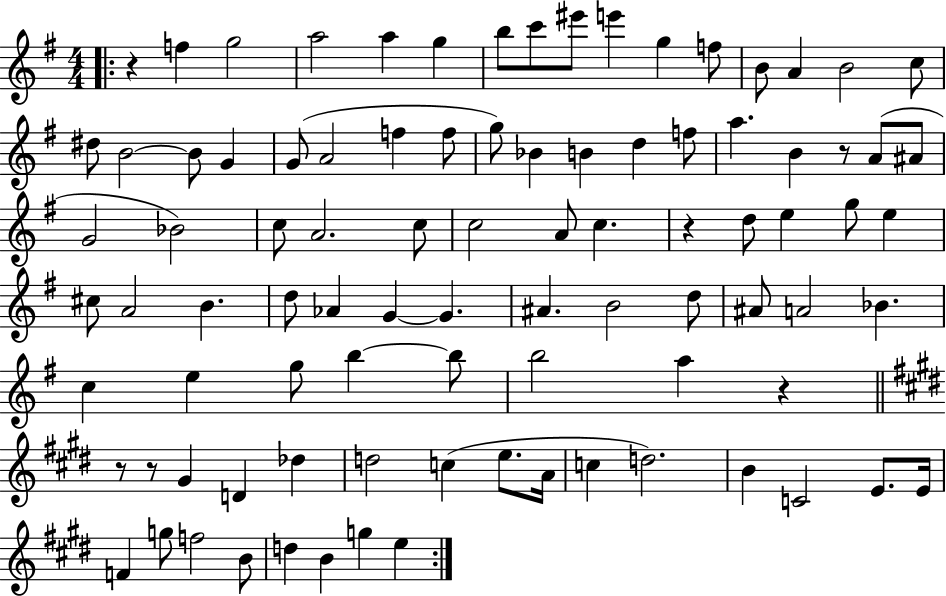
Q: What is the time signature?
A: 4/4